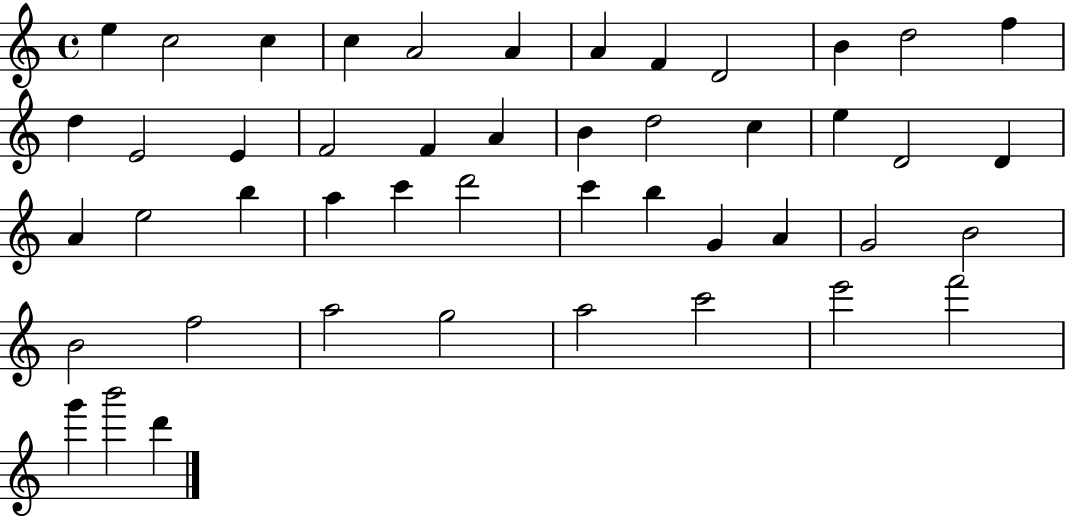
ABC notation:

X:1
T:
M:C
L:1/8
K:C
e2 c4 c2 | c2 A4 A2 | A2 F2 D4 | B2 d4 f2 |
d2 E4 E2 | F4 F2 A2 | B2 d4 c2 | e2 D4 D2 |
A2 e4 b2 | a2 c'2 d'4 | c'2 b2 G2 A2 | G4 B4 |
B4 f4 | a4 g4 | a4 c'4 | e'4 f'4 |
g'2 b'4 d'2 |]